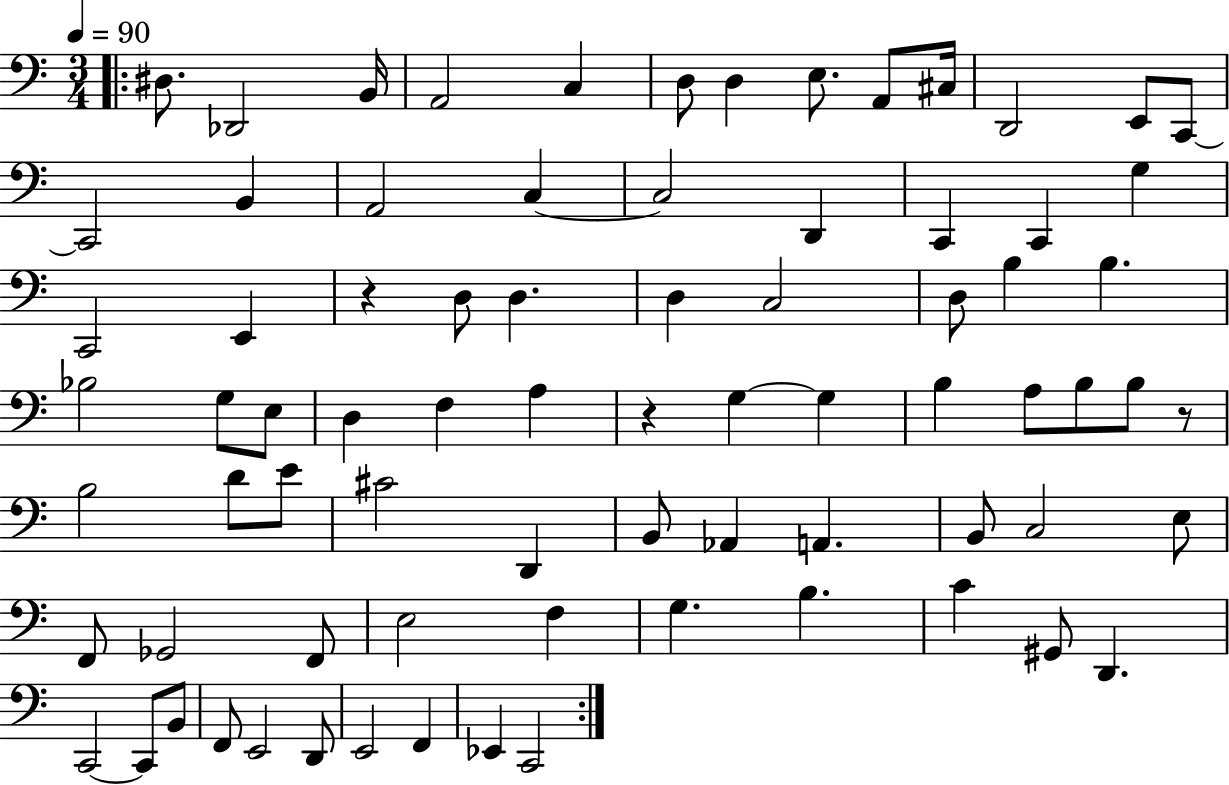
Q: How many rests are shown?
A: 3